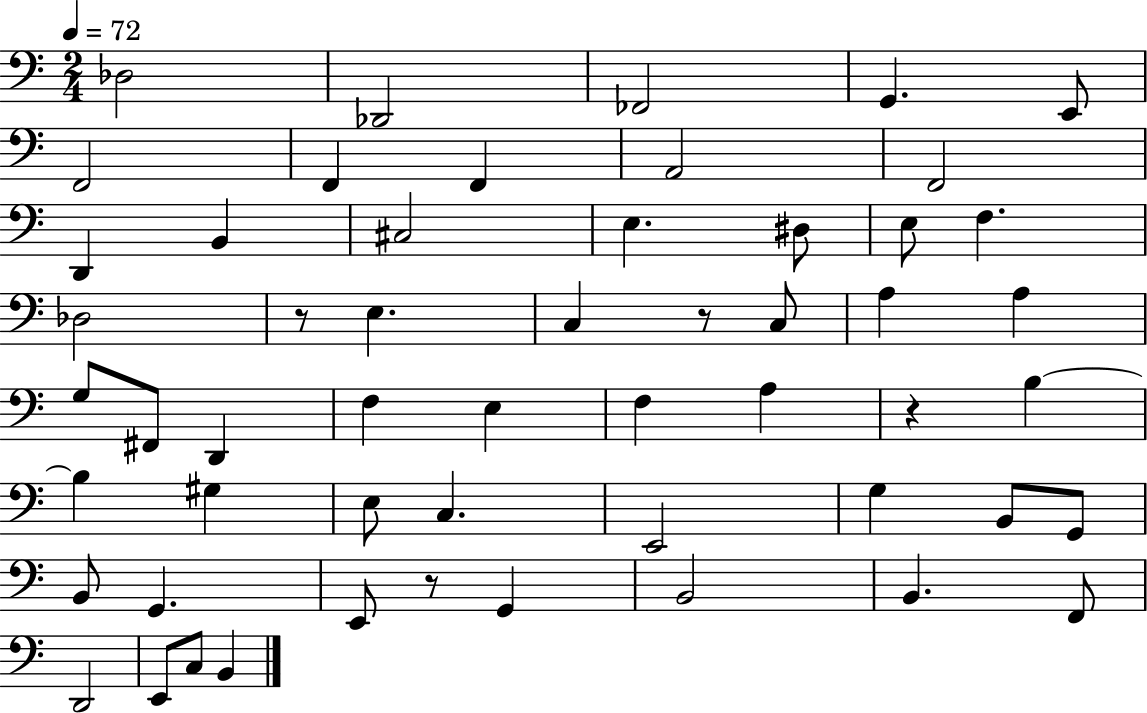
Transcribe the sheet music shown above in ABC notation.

X:1
T:
M:2/4
L:1/8
Q:1/4=72
K:C clef=bass
_D,4 | _D,,4 | _F,,4 | G,,3 E,, |
F,,4 | F,,2 F,,2 | A,,4 | F,,4 |
D,,2 B,,2 | ^C,4 | E,3 ^D, | E, F,3 |
_D,4 | z E,3 | C,2 z C, | A,2 A,2 |
G, ^F,, D,,2 | F,2 E,2 | F,2 A,2 | z2 B,2- |
B,2 ^G,2 | E, C,3 | E,,4 | G,2 B,, G,, |
B,, G,,3 | E,, z G,,2 | B,,4 | B,,3 F,, |
D,,4 | E,, C, B,,2 |]